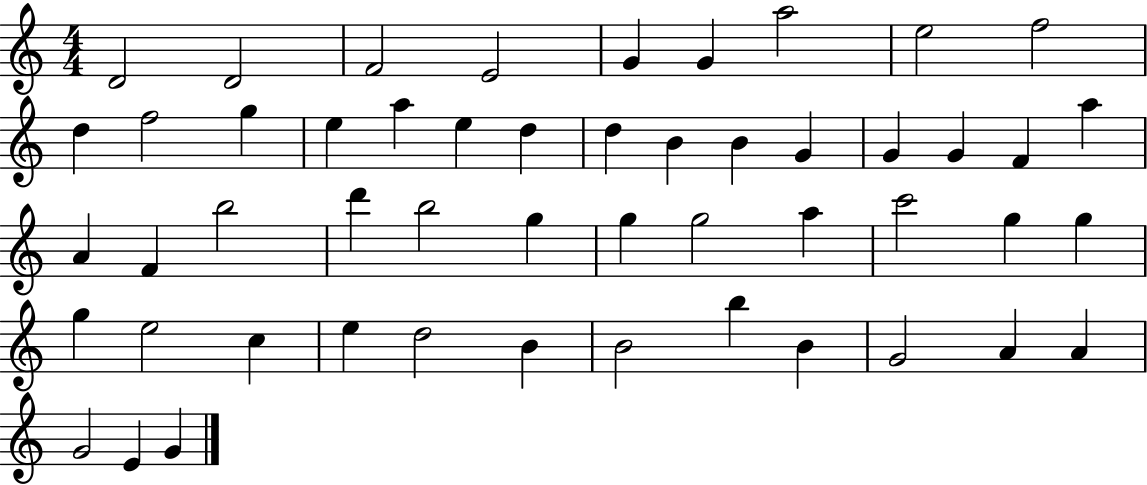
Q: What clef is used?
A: treble